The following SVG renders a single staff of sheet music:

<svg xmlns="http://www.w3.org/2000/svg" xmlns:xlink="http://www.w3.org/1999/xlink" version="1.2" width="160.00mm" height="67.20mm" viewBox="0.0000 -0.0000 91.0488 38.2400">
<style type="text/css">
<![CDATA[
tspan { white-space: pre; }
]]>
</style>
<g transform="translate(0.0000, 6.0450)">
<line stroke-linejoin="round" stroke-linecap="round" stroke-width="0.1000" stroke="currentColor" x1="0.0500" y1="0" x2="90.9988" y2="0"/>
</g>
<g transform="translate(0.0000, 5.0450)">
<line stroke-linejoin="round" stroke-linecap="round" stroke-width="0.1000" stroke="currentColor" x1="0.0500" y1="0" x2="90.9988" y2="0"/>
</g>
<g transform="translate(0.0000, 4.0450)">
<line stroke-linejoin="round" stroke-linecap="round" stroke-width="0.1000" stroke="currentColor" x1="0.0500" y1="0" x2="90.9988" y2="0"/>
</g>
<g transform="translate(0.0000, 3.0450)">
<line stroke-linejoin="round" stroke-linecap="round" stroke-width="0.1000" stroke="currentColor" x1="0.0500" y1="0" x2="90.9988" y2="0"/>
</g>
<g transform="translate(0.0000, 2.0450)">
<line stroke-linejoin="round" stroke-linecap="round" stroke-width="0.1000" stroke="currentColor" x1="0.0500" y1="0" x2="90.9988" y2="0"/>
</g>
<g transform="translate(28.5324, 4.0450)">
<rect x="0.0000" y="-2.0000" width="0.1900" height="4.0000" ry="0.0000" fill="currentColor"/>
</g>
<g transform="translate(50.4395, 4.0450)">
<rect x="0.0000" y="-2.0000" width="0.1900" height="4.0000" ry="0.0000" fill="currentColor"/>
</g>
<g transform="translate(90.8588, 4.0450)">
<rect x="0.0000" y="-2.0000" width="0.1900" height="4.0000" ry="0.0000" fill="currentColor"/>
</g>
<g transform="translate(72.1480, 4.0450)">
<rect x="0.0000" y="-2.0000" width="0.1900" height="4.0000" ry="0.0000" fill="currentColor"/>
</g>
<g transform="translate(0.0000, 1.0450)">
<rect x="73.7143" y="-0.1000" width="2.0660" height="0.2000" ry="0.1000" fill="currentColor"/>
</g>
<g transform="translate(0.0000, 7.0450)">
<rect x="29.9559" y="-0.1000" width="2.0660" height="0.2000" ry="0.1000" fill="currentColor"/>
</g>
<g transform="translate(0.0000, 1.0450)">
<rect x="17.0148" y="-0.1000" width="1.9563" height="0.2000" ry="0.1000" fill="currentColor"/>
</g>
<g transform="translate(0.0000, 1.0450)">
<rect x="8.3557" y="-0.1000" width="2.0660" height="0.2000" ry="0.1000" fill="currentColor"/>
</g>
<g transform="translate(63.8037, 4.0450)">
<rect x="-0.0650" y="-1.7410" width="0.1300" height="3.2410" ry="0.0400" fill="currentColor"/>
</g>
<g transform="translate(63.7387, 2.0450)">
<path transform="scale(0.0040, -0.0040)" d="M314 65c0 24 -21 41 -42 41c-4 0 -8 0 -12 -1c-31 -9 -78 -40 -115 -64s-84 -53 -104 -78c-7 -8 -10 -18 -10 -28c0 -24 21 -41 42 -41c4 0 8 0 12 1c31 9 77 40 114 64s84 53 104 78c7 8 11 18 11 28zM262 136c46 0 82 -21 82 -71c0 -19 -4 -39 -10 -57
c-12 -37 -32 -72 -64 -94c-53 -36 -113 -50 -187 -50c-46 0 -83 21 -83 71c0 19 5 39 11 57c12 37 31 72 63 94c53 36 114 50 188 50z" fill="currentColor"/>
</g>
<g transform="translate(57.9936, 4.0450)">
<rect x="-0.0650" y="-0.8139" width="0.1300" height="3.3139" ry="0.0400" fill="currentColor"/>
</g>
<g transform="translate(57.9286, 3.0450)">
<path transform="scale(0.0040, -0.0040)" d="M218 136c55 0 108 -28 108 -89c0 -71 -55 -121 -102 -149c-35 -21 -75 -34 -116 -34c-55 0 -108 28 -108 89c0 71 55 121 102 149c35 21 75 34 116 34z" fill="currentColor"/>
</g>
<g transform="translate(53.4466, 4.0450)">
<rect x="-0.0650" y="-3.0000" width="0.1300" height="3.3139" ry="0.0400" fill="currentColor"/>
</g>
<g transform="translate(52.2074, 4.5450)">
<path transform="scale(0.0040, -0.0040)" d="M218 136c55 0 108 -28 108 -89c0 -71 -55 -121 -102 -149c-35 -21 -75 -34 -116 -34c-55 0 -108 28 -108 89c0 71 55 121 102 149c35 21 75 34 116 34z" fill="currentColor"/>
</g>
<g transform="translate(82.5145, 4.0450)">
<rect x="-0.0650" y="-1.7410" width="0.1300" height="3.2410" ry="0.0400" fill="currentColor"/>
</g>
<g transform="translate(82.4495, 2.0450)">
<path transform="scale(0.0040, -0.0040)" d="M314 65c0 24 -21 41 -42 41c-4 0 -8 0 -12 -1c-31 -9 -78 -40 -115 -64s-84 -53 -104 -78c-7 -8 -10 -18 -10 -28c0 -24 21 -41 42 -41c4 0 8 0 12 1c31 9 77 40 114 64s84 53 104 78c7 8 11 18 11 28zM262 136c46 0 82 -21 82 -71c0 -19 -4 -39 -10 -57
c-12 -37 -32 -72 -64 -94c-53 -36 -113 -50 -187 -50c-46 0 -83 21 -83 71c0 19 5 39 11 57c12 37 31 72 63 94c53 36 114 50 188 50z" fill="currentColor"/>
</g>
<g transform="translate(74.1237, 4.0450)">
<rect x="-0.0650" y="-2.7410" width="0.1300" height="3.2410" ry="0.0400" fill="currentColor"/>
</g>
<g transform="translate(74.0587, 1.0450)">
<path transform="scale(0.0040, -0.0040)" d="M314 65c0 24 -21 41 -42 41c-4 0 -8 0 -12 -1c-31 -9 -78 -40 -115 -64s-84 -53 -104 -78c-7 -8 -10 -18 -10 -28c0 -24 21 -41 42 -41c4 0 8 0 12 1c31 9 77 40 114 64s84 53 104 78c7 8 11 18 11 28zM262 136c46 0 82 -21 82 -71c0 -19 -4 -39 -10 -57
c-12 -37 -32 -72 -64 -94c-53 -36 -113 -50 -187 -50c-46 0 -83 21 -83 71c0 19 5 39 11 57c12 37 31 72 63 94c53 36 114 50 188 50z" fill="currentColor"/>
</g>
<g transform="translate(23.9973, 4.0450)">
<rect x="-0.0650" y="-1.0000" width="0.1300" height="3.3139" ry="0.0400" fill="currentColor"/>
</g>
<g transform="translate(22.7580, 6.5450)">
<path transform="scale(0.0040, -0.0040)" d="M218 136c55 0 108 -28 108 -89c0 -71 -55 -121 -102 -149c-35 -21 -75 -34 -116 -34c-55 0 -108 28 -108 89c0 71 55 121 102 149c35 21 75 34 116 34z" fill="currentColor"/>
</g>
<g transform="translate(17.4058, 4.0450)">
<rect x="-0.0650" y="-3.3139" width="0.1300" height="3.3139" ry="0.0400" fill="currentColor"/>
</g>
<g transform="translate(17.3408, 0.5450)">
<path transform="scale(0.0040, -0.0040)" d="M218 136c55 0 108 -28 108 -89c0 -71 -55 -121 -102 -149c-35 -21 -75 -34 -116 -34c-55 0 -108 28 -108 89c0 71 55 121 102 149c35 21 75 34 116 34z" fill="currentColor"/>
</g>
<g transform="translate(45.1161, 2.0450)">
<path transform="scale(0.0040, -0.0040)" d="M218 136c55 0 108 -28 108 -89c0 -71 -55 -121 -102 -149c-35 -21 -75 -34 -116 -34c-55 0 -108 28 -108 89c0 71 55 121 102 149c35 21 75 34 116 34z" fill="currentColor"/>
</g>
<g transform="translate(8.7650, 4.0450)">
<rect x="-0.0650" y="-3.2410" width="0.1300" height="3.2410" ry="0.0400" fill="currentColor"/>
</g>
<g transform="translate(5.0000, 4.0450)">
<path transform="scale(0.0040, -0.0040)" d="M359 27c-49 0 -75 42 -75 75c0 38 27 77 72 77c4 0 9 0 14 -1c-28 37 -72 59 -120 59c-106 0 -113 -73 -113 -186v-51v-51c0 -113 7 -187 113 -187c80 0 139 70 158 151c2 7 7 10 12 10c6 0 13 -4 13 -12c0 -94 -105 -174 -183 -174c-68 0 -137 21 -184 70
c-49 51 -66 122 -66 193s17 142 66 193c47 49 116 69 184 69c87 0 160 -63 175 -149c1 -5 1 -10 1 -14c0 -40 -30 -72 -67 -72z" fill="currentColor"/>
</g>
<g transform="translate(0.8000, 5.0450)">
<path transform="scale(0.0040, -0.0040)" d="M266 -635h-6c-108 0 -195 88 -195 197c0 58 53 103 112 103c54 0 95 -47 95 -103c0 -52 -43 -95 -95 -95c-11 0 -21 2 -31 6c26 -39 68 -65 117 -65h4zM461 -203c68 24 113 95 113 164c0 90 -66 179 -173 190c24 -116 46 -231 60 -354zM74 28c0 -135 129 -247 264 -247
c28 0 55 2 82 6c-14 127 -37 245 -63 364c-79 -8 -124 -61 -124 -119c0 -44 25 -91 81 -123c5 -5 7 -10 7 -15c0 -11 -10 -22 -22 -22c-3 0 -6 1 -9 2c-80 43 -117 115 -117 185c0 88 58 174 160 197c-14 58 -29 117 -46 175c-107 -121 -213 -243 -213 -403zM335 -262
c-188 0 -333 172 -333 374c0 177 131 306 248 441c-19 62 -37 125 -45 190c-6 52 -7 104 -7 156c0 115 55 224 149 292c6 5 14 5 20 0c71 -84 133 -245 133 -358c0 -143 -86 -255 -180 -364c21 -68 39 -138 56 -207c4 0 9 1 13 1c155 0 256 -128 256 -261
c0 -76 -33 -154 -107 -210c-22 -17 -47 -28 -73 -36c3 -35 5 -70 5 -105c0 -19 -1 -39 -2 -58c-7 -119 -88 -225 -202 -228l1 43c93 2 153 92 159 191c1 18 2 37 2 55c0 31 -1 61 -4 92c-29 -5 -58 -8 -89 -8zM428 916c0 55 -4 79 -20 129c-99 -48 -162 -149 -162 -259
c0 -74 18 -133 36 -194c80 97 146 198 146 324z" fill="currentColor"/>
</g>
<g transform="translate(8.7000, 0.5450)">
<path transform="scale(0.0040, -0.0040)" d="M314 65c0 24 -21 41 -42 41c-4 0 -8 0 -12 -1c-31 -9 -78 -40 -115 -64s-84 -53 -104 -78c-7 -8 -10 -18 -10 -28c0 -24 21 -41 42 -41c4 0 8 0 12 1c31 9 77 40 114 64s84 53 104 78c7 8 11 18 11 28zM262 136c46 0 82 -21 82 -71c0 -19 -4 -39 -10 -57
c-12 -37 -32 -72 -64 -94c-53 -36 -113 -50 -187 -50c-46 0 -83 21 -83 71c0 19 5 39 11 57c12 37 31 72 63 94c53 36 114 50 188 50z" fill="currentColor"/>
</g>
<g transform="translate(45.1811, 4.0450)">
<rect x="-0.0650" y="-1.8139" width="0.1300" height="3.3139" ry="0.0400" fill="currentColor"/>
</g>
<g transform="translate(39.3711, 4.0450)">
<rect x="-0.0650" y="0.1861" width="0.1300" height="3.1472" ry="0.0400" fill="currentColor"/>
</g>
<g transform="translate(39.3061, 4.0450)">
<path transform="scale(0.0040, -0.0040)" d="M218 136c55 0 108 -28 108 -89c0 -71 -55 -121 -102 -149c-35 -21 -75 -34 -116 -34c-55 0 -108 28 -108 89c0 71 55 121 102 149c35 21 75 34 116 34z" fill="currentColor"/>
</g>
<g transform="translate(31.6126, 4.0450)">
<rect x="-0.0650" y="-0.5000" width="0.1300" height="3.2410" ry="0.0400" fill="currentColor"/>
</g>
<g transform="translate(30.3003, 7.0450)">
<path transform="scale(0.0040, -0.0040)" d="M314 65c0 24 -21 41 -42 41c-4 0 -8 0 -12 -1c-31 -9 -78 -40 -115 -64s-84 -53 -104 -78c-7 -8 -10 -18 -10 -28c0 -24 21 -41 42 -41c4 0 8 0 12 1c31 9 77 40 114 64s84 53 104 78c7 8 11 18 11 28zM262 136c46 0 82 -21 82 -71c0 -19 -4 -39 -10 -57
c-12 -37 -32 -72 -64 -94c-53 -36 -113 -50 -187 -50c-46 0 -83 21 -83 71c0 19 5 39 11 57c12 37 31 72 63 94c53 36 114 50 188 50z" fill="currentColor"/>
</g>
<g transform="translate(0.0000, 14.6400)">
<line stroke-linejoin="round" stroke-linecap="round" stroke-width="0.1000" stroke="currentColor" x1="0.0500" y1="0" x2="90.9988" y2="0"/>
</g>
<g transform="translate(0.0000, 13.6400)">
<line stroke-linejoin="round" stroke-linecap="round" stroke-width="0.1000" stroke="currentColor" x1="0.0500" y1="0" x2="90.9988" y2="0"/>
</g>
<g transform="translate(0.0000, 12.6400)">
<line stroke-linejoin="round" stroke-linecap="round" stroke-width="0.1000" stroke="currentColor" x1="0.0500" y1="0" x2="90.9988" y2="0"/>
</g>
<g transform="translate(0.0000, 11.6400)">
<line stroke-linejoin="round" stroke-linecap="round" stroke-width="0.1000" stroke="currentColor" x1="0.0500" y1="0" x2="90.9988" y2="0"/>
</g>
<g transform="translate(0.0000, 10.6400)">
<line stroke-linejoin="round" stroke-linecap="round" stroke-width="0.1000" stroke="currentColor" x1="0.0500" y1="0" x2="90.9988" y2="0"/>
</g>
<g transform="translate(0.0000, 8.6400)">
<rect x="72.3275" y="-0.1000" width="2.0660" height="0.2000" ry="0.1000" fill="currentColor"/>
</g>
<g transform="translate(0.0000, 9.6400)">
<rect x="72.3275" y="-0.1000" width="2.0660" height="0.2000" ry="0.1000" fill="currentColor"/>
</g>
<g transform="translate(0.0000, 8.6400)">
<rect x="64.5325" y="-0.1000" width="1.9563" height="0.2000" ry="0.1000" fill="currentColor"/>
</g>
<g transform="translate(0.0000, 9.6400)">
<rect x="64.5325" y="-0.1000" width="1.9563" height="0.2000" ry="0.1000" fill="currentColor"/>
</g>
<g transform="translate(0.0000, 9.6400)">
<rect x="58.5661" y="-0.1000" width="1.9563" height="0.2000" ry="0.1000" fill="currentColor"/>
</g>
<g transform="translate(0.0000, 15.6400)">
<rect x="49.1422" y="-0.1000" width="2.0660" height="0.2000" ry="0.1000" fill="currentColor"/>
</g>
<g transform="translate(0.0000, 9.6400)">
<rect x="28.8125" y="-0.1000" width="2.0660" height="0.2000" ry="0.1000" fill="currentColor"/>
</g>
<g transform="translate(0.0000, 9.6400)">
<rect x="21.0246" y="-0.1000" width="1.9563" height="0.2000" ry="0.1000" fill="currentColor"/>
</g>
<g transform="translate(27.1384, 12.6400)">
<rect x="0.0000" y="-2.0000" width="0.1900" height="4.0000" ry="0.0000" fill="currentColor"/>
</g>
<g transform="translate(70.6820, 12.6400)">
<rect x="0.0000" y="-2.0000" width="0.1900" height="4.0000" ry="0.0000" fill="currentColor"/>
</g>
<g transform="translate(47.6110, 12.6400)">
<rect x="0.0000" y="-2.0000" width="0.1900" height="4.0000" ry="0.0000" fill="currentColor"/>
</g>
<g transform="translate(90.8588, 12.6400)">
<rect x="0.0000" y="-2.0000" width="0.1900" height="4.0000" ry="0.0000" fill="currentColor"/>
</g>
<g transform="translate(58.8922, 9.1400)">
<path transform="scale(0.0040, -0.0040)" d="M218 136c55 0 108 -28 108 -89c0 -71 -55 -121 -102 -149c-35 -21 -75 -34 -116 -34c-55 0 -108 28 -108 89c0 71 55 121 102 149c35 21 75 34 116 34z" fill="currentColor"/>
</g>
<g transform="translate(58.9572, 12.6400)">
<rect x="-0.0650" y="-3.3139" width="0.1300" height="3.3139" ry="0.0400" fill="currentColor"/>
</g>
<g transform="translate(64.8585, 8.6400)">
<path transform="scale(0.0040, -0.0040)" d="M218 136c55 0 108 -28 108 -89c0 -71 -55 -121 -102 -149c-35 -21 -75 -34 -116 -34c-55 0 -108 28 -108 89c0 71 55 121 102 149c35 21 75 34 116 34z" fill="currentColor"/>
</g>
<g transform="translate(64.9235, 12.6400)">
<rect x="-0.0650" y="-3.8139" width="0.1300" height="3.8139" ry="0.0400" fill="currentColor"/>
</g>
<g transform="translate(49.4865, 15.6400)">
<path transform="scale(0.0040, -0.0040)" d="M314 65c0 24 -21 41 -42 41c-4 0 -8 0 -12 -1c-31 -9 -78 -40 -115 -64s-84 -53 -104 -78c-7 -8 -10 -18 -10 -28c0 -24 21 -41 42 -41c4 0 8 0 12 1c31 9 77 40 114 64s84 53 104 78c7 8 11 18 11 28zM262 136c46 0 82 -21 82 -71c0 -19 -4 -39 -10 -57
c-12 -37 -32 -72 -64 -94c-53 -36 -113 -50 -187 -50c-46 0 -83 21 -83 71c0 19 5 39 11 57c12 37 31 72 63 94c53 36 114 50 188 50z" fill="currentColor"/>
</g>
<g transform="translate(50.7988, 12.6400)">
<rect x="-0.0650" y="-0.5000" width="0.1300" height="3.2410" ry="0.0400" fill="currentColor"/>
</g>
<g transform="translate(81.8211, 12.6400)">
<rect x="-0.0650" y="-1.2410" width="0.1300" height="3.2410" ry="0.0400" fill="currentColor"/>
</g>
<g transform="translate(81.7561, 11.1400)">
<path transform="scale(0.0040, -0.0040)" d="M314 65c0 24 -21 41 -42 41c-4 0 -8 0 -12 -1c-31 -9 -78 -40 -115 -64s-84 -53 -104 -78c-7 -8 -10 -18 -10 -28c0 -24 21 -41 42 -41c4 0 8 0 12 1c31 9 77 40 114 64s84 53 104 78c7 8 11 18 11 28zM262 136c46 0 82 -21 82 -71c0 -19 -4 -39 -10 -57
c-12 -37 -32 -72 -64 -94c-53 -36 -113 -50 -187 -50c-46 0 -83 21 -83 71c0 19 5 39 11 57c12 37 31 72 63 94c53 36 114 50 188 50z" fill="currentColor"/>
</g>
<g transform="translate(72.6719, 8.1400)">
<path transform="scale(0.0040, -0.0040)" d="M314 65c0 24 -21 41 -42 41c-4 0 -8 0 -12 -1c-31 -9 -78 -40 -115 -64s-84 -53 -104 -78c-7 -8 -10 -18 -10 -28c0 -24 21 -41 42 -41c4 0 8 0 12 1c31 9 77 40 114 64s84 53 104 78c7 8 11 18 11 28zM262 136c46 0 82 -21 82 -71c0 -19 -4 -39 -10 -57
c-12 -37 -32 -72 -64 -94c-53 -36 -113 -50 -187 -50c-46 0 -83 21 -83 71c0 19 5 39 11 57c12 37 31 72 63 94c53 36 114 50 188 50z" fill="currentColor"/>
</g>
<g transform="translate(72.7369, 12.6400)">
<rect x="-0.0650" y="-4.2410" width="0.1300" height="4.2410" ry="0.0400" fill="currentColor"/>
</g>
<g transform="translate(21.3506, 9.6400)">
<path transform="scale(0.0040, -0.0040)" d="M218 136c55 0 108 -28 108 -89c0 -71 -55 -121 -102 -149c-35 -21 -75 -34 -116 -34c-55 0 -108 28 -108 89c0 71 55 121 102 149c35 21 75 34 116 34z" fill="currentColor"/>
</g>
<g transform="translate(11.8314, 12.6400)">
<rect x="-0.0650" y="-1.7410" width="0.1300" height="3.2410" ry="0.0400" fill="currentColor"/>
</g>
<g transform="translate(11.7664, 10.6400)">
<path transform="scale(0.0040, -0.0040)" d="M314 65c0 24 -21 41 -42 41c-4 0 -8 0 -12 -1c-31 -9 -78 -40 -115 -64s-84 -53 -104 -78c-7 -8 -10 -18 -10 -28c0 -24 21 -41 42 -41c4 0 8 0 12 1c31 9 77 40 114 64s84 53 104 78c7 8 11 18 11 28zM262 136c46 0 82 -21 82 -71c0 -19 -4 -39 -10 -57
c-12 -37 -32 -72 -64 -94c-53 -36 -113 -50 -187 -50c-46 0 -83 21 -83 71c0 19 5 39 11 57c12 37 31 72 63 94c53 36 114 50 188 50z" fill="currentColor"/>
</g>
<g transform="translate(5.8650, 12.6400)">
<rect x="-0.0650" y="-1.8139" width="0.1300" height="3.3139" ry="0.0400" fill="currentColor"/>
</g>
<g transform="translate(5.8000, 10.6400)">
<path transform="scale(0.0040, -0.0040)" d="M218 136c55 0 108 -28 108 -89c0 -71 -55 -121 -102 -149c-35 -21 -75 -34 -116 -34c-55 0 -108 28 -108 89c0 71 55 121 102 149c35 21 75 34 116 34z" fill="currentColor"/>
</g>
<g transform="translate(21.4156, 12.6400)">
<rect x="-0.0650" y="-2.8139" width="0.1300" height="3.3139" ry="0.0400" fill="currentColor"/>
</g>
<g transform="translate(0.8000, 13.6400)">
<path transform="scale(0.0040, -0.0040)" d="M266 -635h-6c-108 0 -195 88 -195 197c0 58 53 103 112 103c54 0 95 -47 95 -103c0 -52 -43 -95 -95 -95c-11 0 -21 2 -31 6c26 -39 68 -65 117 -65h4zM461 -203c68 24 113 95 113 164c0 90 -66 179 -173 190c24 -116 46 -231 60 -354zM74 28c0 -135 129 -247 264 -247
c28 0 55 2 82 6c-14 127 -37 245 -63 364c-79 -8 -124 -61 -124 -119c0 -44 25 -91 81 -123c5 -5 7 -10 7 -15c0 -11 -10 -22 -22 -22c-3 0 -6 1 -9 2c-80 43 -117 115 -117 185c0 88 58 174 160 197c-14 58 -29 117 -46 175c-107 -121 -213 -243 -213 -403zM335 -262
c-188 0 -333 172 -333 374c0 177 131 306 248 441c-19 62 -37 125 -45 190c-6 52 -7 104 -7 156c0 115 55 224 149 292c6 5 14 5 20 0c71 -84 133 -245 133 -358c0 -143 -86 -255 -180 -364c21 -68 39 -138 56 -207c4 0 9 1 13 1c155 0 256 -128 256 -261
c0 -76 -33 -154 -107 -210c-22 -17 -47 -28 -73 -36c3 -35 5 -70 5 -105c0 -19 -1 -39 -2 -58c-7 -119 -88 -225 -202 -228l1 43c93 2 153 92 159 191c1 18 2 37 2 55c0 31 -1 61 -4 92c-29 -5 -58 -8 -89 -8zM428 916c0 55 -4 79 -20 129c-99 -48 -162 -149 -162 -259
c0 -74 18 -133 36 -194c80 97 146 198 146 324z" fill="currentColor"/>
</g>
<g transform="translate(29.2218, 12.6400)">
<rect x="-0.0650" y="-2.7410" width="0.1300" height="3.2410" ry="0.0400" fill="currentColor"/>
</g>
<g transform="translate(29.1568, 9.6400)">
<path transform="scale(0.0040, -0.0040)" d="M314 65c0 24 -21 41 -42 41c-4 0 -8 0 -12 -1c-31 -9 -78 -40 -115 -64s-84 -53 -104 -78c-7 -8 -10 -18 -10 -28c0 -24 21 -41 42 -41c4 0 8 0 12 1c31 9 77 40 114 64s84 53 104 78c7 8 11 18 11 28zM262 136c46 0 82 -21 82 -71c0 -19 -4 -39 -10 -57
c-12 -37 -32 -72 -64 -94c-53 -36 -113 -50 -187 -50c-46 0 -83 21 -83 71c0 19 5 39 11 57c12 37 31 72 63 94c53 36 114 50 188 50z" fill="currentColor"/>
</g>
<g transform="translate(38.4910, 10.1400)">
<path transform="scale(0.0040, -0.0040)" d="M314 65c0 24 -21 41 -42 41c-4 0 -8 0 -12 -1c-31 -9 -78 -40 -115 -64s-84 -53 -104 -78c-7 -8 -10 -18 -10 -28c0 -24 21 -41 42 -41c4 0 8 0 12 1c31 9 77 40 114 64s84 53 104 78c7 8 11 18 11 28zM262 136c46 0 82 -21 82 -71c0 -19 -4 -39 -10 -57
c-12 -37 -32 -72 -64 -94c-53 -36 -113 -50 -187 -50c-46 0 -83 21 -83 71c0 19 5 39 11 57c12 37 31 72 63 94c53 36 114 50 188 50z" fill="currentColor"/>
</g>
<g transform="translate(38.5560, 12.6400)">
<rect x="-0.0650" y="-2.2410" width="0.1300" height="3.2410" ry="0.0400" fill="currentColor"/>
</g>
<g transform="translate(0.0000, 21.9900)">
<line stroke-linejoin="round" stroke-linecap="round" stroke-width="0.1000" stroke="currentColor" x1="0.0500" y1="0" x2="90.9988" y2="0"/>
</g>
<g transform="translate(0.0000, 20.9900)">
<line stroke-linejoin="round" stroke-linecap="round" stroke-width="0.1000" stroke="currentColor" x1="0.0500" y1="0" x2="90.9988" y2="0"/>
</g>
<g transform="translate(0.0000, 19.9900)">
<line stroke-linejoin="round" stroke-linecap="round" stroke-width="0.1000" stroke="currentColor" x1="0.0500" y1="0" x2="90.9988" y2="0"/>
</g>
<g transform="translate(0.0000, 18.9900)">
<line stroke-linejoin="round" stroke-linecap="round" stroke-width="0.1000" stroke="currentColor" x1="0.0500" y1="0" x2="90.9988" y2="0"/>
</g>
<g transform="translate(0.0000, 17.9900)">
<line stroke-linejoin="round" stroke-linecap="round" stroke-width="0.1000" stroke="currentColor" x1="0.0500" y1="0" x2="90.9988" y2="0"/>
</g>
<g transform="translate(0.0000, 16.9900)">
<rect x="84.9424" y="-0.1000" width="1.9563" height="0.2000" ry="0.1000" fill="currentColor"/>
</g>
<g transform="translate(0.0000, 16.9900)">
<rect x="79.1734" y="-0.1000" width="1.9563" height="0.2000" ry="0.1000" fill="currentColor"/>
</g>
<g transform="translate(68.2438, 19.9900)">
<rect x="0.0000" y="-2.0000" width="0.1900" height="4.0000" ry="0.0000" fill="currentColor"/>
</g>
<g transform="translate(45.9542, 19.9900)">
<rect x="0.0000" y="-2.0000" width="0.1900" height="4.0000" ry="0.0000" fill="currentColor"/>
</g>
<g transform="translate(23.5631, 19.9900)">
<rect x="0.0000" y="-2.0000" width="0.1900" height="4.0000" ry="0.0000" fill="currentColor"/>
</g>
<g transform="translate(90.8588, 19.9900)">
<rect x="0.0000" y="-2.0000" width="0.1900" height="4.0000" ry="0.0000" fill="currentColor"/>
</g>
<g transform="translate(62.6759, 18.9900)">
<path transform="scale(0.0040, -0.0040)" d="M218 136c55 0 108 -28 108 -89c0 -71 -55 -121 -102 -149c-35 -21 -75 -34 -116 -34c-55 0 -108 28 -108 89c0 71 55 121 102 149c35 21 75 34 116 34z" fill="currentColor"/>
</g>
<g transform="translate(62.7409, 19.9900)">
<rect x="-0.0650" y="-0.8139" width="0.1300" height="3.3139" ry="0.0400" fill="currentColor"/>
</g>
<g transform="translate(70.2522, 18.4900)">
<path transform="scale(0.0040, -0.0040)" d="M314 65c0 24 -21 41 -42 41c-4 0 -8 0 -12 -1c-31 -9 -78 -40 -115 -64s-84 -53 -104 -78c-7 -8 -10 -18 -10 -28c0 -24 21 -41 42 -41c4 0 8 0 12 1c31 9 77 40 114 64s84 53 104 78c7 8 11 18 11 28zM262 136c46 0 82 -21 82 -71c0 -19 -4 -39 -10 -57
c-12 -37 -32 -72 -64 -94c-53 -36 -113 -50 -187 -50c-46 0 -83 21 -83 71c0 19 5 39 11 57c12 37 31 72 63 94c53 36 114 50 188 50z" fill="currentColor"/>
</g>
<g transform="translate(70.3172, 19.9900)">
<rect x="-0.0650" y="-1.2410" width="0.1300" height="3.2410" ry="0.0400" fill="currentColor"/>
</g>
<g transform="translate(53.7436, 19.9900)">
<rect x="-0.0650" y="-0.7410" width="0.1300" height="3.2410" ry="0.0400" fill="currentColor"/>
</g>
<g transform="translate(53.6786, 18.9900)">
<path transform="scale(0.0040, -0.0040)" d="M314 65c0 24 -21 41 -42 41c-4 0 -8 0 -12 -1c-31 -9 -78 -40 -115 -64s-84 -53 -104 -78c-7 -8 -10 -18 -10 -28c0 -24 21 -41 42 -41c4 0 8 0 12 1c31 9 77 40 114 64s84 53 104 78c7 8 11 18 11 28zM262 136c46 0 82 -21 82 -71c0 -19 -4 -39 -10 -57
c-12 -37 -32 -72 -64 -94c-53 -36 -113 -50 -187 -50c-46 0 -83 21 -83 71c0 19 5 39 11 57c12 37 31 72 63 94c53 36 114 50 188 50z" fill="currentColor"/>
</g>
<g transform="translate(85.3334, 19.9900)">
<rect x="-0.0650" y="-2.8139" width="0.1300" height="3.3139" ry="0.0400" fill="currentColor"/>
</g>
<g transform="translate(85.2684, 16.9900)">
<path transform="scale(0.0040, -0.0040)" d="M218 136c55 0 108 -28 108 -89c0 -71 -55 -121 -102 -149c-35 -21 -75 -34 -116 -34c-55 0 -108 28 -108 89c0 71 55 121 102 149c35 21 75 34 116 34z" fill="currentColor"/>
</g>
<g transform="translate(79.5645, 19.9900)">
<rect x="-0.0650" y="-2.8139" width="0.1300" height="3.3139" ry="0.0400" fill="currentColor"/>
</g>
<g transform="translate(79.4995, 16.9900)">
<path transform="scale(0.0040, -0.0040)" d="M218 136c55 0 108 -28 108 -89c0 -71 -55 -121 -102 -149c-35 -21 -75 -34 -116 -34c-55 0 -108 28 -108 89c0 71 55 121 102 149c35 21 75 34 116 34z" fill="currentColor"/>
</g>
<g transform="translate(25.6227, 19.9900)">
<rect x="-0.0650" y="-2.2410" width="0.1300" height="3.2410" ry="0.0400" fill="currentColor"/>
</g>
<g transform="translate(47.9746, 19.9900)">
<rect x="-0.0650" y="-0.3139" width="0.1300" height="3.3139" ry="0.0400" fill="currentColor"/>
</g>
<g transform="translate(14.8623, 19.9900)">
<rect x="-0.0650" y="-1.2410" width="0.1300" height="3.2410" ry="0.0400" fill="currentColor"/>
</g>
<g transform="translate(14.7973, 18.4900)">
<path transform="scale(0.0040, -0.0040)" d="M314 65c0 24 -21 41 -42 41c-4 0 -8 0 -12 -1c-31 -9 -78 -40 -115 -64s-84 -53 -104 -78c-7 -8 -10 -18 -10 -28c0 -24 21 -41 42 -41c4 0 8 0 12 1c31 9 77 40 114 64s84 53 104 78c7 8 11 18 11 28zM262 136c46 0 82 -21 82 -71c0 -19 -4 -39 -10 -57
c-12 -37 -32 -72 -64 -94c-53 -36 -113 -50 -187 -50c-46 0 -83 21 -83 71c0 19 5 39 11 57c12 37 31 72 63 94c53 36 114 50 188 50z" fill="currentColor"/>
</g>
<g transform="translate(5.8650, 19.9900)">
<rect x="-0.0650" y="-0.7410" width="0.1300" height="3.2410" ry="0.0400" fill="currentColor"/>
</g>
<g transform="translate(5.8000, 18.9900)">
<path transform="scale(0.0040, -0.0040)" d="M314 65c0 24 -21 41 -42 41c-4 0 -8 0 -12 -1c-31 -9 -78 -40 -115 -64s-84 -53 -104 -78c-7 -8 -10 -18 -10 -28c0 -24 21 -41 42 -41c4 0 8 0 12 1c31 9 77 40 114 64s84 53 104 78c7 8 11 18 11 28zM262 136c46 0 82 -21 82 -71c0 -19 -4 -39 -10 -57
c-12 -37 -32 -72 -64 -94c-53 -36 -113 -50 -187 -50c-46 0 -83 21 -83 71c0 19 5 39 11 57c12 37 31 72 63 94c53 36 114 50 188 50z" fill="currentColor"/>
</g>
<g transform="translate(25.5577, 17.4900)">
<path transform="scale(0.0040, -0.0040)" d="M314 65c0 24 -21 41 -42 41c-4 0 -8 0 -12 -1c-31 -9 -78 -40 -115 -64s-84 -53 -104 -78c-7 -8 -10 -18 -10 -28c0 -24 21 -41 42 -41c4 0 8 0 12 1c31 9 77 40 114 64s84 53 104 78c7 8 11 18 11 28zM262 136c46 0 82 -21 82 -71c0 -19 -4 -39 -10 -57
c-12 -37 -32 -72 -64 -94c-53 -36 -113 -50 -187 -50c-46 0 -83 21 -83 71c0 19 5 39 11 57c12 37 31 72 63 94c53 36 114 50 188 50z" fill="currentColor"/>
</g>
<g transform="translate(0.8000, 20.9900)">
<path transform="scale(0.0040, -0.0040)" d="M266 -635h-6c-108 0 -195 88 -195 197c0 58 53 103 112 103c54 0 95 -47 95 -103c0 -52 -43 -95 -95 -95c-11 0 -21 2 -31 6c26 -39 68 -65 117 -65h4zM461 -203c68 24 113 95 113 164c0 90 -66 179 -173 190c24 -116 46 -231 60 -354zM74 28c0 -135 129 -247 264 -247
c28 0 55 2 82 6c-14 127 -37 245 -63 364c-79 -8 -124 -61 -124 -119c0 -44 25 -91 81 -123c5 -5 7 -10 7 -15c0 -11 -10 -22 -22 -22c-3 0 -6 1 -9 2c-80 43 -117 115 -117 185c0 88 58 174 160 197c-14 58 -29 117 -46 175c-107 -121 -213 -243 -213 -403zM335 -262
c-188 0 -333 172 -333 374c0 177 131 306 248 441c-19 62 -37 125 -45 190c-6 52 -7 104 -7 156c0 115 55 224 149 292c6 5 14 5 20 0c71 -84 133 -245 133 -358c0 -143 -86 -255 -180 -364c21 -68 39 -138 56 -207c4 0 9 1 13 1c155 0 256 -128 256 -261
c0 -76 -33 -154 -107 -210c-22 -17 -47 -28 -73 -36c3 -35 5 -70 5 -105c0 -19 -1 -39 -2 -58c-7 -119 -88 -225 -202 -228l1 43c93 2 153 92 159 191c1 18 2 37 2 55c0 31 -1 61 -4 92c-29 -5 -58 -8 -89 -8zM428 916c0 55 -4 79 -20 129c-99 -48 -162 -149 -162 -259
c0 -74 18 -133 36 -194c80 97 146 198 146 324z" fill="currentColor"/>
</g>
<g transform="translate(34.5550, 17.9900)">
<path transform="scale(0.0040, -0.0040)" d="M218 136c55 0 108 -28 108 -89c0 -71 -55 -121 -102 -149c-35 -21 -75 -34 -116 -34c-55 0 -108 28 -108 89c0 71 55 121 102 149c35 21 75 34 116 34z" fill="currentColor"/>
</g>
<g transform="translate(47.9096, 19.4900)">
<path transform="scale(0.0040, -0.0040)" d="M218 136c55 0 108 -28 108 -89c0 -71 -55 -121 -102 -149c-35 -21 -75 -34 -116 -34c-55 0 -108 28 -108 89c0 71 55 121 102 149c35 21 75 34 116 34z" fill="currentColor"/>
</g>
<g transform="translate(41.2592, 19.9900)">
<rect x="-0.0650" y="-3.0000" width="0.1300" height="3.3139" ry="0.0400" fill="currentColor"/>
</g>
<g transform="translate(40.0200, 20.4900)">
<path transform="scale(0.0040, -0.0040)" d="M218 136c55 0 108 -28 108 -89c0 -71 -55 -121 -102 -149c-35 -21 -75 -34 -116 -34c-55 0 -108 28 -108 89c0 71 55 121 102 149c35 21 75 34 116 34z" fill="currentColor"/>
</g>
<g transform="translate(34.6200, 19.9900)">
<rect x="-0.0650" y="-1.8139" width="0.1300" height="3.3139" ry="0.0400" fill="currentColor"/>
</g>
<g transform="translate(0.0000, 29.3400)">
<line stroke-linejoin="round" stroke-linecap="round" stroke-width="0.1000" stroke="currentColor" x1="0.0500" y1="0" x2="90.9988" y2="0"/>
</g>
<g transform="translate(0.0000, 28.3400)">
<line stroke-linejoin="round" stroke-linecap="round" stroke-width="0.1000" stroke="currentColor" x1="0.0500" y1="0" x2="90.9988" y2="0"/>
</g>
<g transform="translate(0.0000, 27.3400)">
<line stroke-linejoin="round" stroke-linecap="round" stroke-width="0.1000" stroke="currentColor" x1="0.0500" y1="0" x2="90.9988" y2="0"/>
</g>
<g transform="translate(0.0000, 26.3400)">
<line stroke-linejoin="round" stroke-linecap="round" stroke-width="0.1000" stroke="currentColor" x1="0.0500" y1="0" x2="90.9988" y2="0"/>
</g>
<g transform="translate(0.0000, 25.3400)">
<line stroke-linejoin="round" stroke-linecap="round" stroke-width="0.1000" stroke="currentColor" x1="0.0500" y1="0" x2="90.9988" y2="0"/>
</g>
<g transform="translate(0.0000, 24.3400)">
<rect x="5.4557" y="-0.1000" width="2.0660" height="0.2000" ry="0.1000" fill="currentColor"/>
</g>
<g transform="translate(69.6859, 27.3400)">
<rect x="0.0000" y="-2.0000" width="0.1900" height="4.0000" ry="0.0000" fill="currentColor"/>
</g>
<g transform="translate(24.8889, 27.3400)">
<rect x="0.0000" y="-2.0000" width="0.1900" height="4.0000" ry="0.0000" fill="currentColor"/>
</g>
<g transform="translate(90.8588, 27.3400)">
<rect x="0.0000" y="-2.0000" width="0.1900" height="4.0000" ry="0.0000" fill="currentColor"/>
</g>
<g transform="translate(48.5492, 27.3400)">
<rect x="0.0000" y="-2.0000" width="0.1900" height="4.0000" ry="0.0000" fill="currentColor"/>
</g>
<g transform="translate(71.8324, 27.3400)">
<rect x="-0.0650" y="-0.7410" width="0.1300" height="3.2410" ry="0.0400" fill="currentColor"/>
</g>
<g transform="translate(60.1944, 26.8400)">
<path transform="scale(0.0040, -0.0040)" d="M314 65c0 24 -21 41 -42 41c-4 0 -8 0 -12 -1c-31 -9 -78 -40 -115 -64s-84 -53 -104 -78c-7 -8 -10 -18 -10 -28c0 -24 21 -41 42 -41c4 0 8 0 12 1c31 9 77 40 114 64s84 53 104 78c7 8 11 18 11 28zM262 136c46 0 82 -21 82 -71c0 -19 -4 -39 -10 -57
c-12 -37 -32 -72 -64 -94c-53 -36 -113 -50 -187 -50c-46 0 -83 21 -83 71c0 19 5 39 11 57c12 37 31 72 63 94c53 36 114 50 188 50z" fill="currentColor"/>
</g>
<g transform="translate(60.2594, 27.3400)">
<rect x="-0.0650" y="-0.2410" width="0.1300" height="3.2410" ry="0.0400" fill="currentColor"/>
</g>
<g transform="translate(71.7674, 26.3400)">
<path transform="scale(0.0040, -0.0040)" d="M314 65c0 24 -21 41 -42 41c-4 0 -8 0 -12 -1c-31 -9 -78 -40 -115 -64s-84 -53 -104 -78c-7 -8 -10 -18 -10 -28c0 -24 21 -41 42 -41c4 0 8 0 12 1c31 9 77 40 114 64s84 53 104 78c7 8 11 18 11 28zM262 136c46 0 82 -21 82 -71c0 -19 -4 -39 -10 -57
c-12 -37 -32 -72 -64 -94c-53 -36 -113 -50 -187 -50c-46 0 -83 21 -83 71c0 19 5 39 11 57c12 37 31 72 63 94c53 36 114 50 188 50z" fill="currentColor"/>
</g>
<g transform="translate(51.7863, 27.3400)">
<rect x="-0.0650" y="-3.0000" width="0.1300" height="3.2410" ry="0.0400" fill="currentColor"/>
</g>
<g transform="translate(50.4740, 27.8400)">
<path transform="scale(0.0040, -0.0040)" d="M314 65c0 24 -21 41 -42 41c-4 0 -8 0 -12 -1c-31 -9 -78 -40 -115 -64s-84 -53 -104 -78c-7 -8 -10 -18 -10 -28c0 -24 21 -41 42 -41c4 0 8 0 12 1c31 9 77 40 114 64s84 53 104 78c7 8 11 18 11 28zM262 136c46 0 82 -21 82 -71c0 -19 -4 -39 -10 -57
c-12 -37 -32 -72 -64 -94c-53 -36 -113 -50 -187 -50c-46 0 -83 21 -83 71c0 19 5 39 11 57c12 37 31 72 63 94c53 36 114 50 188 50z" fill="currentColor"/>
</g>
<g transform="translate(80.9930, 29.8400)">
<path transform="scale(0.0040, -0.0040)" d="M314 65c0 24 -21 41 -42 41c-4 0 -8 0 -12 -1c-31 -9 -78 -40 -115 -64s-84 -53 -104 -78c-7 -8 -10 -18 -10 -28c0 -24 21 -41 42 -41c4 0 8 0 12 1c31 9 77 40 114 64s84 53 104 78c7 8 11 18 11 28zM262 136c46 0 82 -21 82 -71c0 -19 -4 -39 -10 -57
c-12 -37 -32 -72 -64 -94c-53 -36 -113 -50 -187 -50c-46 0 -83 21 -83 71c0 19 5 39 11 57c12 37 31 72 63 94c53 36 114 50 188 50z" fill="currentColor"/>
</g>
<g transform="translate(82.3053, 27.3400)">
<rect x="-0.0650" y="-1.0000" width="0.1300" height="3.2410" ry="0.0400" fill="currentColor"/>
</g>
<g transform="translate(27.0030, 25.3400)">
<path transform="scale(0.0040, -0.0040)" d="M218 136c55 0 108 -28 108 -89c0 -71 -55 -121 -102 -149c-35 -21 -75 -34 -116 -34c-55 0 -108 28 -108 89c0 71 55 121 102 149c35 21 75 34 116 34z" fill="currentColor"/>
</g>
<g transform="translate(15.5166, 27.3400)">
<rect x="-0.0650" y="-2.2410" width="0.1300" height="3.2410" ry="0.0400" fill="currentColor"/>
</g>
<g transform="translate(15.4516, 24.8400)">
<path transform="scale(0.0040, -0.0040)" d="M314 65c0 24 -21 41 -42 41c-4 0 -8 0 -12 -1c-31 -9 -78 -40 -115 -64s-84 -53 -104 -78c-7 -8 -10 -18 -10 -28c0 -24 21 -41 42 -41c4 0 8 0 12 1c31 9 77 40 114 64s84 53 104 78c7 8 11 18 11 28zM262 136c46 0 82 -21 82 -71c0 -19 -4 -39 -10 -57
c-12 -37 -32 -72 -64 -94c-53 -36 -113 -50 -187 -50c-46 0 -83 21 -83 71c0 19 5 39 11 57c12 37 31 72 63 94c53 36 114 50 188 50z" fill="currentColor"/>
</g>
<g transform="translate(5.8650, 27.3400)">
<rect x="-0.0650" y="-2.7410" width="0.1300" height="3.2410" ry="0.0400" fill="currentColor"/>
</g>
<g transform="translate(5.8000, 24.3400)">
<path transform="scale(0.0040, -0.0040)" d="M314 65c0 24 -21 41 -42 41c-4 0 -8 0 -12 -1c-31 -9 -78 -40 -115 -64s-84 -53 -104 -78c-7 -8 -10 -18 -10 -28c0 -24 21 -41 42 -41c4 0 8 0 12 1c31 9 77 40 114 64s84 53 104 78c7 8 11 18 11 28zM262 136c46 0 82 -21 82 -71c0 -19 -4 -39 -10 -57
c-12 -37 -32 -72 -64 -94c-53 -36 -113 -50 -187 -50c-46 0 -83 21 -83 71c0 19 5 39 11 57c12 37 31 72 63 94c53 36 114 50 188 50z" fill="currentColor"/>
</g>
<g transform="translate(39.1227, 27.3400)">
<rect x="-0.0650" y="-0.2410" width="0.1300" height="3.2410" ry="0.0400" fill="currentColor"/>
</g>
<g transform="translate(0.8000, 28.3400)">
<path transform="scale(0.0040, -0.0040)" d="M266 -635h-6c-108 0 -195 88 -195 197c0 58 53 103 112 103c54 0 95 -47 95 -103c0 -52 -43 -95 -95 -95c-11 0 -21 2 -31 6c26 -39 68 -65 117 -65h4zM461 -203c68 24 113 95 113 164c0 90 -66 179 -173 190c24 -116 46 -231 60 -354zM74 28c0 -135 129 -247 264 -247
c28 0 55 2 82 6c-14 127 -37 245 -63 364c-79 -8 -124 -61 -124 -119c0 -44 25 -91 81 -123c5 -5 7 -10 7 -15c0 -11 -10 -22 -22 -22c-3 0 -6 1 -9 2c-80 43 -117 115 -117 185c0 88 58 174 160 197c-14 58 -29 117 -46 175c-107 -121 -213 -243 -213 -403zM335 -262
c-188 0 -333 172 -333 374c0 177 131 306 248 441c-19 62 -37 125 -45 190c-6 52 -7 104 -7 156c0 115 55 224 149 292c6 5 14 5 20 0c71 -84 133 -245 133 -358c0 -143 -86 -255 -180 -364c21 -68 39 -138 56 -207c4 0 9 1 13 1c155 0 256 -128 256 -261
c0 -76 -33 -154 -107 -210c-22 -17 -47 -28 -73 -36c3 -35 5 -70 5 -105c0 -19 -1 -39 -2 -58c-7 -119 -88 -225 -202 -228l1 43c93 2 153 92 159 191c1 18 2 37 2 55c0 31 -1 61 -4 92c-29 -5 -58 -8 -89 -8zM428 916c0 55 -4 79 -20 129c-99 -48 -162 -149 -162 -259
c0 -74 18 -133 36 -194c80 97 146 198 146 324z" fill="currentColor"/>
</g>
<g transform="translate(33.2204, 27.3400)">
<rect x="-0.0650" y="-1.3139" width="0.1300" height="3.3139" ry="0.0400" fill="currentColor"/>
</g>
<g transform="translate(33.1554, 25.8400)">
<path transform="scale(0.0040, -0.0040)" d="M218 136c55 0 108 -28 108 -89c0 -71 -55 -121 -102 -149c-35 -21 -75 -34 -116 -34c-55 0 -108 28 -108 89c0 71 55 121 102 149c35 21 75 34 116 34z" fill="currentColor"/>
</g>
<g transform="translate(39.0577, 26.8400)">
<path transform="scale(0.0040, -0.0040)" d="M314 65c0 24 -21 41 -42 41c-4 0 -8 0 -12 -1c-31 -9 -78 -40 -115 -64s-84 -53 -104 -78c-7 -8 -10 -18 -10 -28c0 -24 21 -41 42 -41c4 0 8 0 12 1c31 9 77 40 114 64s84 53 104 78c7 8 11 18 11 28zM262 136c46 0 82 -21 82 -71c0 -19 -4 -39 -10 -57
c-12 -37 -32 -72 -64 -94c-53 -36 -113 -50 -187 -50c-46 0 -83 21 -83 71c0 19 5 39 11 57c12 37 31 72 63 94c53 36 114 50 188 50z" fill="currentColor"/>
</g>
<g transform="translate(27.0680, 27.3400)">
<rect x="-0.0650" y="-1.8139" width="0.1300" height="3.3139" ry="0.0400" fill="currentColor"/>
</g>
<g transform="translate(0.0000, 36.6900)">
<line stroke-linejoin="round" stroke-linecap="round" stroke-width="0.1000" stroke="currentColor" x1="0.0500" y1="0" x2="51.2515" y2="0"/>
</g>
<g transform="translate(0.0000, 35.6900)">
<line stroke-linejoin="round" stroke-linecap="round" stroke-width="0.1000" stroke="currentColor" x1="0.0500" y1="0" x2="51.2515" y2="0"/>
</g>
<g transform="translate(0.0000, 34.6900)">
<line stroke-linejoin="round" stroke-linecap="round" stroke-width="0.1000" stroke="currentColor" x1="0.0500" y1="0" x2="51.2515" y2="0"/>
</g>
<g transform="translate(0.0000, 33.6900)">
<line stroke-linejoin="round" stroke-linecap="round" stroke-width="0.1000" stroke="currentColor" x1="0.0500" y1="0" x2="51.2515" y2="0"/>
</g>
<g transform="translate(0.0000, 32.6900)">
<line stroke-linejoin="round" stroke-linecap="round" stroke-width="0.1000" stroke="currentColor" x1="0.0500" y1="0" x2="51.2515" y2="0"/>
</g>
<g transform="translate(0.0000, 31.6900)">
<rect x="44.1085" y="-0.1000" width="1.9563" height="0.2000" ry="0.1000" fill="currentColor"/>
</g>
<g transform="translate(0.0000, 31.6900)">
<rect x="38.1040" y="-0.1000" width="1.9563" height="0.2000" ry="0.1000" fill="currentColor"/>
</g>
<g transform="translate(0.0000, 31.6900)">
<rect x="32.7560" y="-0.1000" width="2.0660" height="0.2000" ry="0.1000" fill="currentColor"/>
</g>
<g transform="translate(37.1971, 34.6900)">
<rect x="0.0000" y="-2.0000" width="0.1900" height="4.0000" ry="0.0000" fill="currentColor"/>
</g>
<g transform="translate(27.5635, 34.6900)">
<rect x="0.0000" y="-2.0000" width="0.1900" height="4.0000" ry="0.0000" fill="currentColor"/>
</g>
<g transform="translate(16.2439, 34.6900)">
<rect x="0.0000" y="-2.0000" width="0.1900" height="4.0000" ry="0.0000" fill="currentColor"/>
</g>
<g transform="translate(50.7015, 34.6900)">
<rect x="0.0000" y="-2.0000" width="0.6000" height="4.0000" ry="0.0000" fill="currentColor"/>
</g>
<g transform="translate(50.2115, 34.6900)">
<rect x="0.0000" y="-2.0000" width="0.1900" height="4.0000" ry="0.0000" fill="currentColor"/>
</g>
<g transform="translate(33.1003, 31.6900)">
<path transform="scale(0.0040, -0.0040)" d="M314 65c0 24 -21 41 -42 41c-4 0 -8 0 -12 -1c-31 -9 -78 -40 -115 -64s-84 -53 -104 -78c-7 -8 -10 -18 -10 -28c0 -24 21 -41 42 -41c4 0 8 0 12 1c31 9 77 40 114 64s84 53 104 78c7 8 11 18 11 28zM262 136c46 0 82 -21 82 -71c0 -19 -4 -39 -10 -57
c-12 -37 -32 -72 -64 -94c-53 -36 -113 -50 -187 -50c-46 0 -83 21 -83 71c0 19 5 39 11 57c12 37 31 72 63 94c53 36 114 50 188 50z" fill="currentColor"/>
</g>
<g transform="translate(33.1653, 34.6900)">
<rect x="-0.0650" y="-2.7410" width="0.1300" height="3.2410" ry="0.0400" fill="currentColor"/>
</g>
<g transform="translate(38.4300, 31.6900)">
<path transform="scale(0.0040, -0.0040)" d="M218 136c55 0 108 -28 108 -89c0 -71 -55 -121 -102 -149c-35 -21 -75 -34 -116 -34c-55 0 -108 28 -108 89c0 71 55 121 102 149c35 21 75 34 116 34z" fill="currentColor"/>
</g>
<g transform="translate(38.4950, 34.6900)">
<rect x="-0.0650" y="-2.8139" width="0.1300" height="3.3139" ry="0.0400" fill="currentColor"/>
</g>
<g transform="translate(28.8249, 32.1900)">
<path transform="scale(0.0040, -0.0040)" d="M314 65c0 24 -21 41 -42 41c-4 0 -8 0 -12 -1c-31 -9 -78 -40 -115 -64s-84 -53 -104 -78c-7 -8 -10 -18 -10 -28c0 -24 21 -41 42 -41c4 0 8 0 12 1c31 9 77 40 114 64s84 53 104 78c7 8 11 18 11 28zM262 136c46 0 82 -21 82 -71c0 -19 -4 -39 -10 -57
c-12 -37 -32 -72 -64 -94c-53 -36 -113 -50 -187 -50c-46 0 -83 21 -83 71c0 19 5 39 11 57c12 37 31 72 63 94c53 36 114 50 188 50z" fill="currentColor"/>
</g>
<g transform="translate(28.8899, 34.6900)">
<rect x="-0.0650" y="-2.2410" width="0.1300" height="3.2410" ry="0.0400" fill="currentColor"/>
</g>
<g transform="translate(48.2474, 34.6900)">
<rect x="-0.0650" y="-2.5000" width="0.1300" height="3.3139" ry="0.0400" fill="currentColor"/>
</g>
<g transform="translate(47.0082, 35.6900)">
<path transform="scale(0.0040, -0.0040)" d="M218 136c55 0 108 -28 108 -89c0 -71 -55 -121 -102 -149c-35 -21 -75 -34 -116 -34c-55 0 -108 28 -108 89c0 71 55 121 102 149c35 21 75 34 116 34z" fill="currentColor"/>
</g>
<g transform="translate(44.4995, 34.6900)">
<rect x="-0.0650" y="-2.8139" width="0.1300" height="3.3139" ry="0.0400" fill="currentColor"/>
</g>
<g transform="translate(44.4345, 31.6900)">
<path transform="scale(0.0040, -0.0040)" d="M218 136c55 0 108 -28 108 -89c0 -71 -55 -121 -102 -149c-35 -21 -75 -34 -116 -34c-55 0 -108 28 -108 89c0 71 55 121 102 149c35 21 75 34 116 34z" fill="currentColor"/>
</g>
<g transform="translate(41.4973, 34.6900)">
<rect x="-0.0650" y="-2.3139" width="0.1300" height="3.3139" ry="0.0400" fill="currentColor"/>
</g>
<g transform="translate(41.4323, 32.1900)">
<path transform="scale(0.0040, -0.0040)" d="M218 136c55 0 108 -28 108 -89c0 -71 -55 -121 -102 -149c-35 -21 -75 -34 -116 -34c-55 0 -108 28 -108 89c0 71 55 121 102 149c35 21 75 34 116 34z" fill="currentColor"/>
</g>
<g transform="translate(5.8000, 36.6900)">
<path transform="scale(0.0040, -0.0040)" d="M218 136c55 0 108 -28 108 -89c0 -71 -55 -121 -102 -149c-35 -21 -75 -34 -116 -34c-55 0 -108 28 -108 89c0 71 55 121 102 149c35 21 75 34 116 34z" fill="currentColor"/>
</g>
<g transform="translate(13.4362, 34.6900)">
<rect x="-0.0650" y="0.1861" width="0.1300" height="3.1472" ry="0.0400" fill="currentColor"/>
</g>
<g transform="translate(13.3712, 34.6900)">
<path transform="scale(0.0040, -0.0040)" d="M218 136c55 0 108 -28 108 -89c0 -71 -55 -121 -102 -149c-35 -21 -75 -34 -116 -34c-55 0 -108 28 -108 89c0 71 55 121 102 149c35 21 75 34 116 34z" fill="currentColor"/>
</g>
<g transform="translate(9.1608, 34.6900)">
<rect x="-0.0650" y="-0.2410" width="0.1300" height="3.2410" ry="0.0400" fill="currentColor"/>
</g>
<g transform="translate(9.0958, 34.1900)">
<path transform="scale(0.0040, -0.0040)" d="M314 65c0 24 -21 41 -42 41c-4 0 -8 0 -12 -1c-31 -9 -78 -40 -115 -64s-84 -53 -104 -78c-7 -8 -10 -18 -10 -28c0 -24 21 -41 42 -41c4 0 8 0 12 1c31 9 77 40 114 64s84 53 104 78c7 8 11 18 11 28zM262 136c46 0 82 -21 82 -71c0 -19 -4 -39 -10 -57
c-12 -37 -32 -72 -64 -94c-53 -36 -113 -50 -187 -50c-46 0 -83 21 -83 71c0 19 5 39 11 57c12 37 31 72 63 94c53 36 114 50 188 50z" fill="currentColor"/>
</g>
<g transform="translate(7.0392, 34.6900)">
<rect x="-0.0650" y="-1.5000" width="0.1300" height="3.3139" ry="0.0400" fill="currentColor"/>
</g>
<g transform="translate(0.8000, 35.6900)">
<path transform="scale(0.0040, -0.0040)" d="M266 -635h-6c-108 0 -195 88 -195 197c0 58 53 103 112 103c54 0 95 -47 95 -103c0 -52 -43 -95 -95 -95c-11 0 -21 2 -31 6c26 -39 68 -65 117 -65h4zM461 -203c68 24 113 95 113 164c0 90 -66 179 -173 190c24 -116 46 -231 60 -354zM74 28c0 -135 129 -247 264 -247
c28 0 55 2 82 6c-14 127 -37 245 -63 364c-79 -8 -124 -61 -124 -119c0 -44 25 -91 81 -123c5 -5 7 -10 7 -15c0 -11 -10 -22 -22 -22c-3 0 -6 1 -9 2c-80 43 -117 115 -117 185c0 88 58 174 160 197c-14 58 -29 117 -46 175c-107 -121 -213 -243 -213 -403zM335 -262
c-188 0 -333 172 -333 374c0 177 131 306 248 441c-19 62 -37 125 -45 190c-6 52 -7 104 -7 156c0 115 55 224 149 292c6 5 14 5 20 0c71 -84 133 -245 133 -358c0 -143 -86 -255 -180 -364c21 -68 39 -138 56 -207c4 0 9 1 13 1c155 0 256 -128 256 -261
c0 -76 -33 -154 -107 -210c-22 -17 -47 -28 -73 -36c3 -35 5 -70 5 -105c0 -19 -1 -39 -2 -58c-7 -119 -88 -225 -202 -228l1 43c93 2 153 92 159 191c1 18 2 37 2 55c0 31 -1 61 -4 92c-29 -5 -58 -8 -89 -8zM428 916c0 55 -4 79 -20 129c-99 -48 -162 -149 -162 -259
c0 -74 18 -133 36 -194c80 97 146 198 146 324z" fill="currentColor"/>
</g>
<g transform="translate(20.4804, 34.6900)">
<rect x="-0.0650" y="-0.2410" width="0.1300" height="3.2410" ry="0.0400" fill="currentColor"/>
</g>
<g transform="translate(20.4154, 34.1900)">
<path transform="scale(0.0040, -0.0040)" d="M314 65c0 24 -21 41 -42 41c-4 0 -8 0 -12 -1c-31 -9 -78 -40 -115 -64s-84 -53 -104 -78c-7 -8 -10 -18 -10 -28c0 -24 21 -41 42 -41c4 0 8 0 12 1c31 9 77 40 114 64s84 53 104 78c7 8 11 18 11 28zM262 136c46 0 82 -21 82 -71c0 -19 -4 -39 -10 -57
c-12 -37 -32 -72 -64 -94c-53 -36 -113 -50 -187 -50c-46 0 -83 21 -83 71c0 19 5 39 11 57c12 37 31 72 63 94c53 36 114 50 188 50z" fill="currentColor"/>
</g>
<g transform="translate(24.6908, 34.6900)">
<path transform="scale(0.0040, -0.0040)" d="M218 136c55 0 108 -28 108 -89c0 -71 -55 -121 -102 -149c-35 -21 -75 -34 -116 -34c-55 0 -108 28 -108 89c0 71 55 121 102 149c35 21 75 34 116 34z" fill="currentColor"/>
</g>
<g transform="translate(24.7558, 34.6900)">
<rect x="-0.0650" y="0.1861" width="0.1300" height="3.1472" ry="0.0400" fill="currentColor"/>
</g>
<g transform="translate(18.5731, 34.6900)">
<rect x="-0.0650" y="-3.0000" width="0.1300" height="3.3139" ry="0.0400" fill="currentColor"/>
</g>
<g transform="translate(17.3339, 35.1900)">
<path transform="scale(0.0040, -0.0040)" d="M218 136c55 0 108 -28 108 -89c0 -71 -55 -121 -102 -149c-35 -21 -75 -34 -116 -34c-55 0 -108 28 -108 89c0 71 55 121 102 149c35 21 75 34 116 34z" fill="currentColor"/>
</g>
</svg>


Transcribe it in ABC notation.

X:1
T:
M:C
L:1/8
K:C
b4 b2 D2 | C4 B2 f2 | A2 d2 f4 | a4 f4 |
f2 f4 a2 | a4 g4 | C4 b2 c'2 | d'4 e4 |
d4 e4 | g4 f2 A2 | c2 d4 d2 | e4 a2 a2 |
a4 g4 | f2 e2 c4 | A4 c4 | d4 D4 |
E2 c4 B2 | A2 c4 B2 | g4 a4 | a2 g2 a2 G2 |]